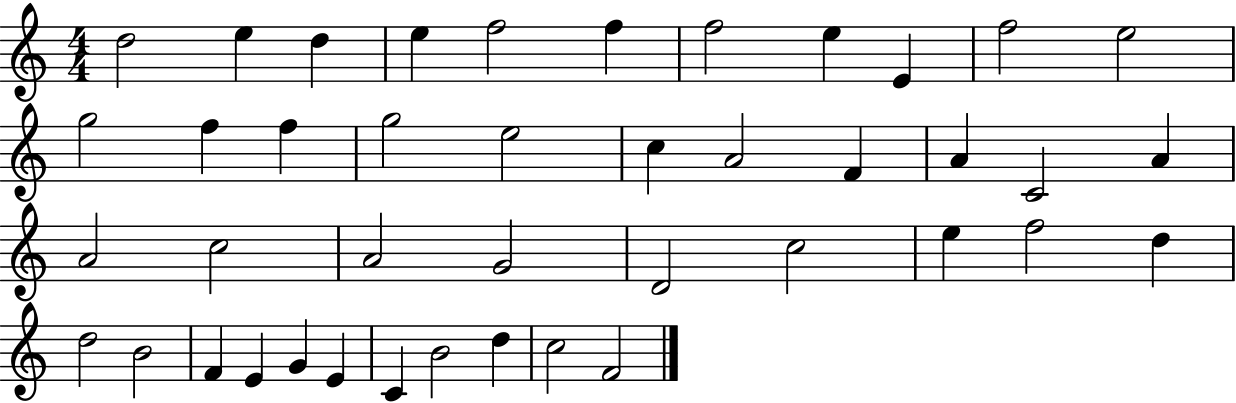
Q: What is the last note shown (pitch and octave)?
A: F4